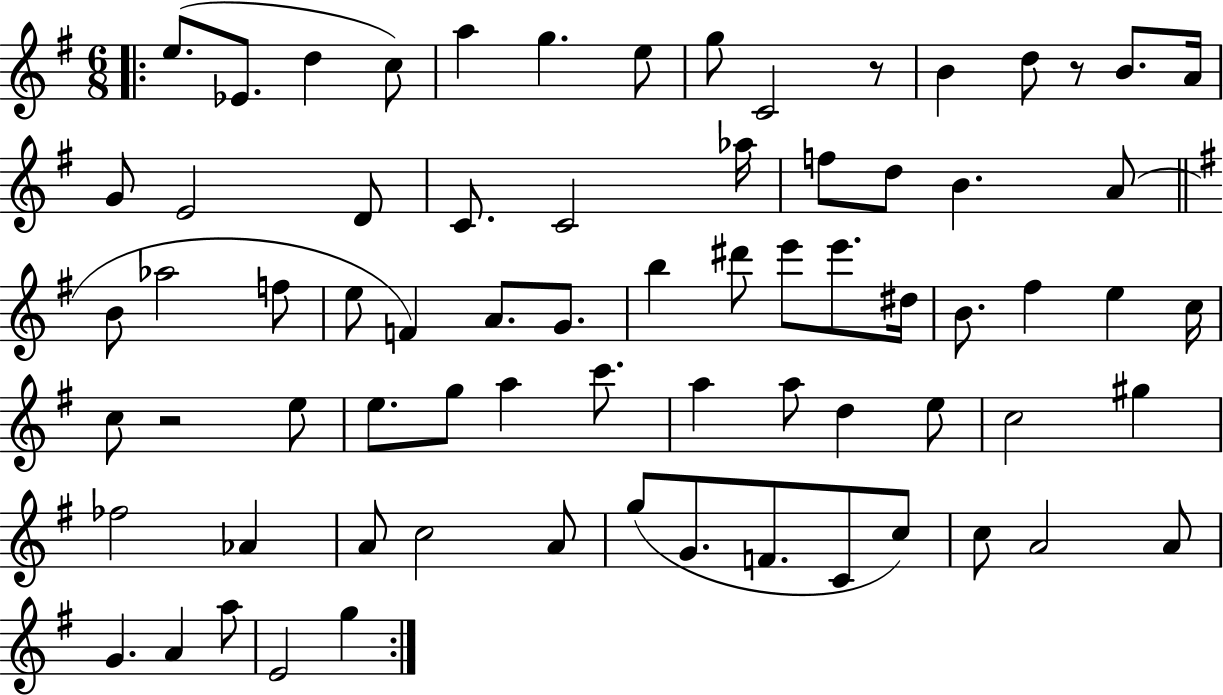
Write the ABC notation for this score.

X:1
T:
M:6/8
L:1/8
K:G
|: (e3/2 _E3/2 d2 c) | a2 g3 e | g C4 z | B2 d z B3/2 A/2 |
G E4 D | C3/2 C4 _a/2 | =f d B3 (A ||
K:Em
B _a4 =f | e =F2) A3/2 G3/2 | b2 ^d' e' e'3/2 ^d/2 | B3/2 f2 e2 c/2 |
c z4 e | e3/2 g a2 c'3/2 | a2 a d2 e | c4 ^g2 |
_f4 _A2 | A c4 A | (g G3/2 =F3/2 C c) | c A4 A |
G3 A2 a | E4 g2 :|